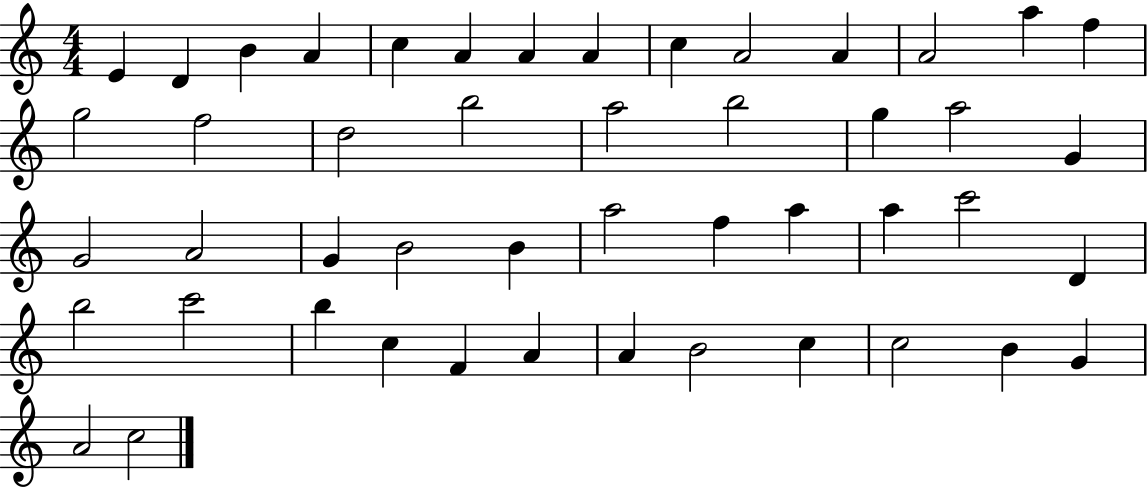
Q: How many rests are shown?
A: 0